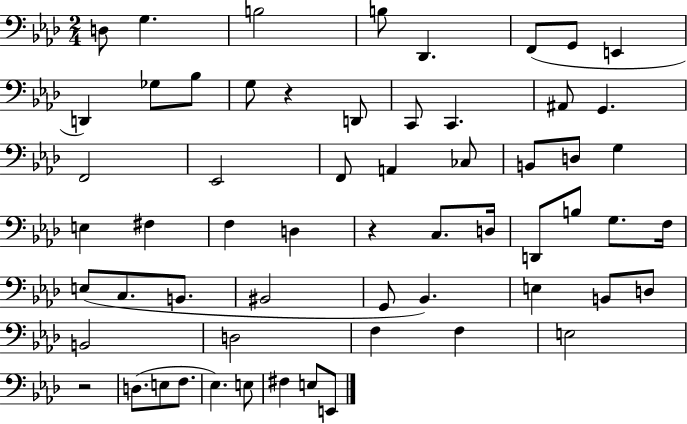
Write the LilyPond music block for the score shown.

{
  \clef bass
  \numericTimeSignature
  \time 2/4
  \key aes \major
  d8 g4. | b2 | b8 des,4. | f,8( g,8 e,4 | \break d,4) ges8 bes8 | g8 r4 d,8 | c,8 c,4. | ais,8 g,4. | \break f,2 | ees,2 | f,8 a,4 ces8 | b,8 d8 g4 | \break e4 fis4 | f4 d4 | r4 c8. d16 | d,8 b8 g8. f16 | \break e8( c8. b,8. | bis,2 | g,8 bes,4.) | e4 b,8 d8 | \break b,2 | d2 | f4 f4 | e2 | \break r2 | d8.( e8 f8. | ees4.) e8 | fis4 e8 e,8 | \break \bar "|."
}